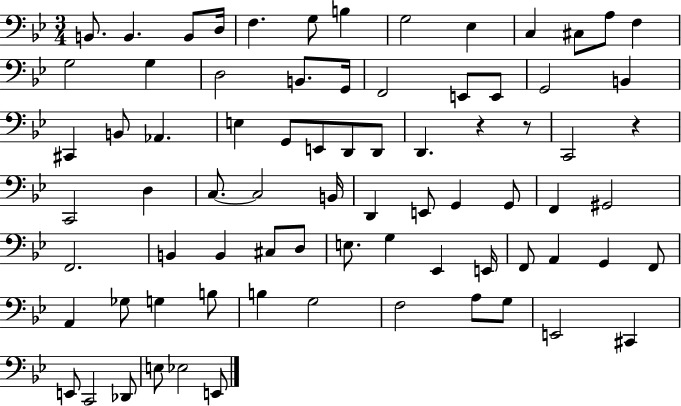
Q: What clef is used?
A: bass